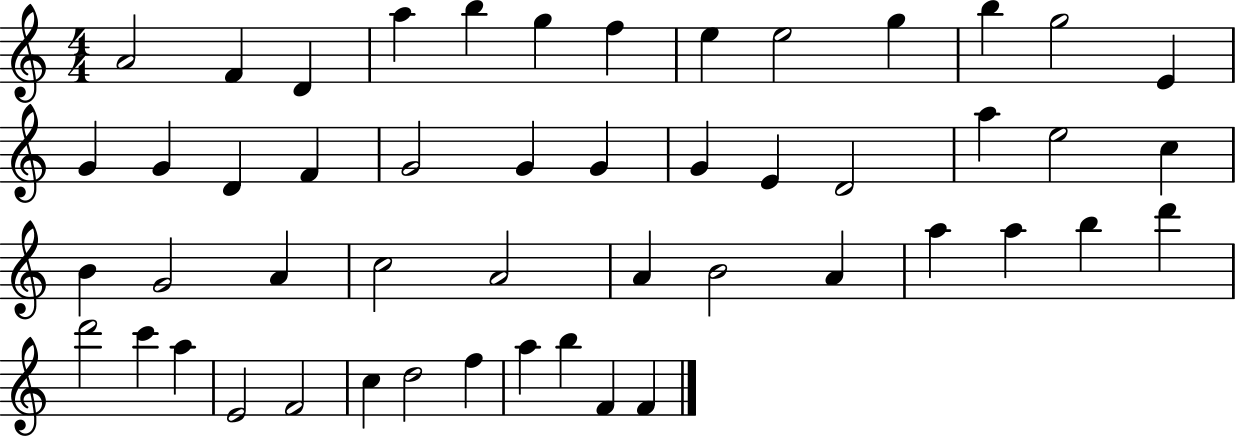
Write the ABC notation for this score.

X:1
T:
M:4/4
L:1/8
K:C
A4 F2 D2 | a2 b2 g2 f2 | e2 e4 g2 | b2 g4 E2 |
G2 G2 D2 F2 | G4 G2 G2 | G2 E2 D4 | a2 e4 c2 |
B2 G4 A2 | c4 A4 | A2 B4 A2 | a2 a2 b2 d'2 |
d'4 c'2 a2 | E4 F4 | c2 d4 f2 | a2 b2 F2 F2 |]